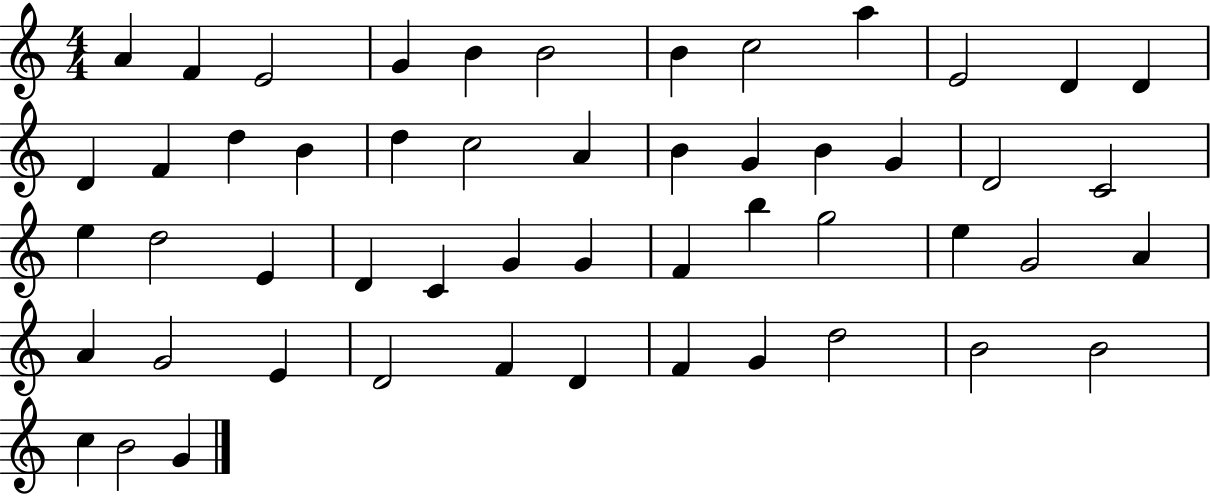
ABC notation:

X:1
T:
M:4/4
L:1/8
K:C
A2 F2 E4 | G2 B2 B4 | B2 c4 a2 | E4 D2 D2 |
D2 F2 d2 B2 | d2 c4 A2 | B2 G2 B2 G2 | D4 C4 |
e2 d4 E2 | D2 C2 G2 G2 | F2 b2 g4 | e2 G4 A2 |
A2 G4 E2 | D4 F2 D2 | F2 G2 d4 | B4 B4 |
c2 B4 G2 |]